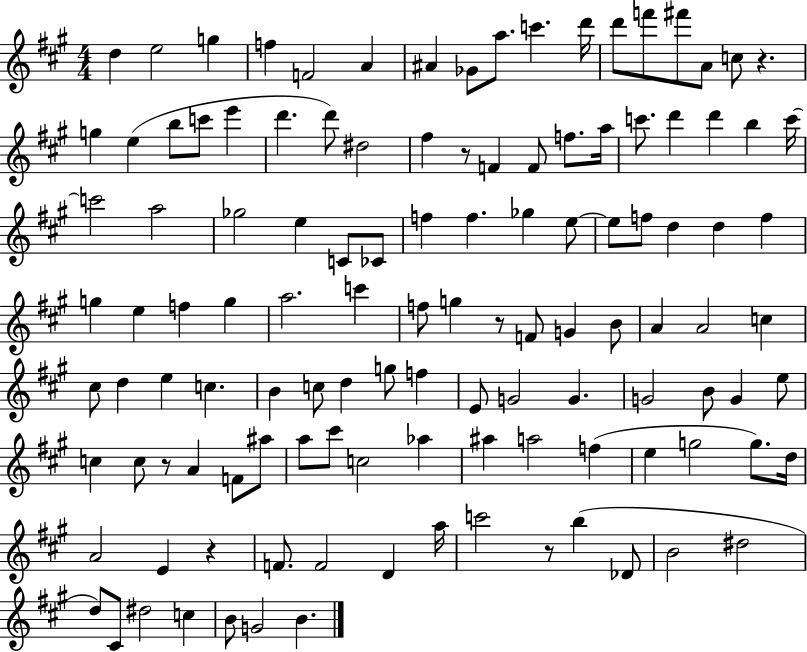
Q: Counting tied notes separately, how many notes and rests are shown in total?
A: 119